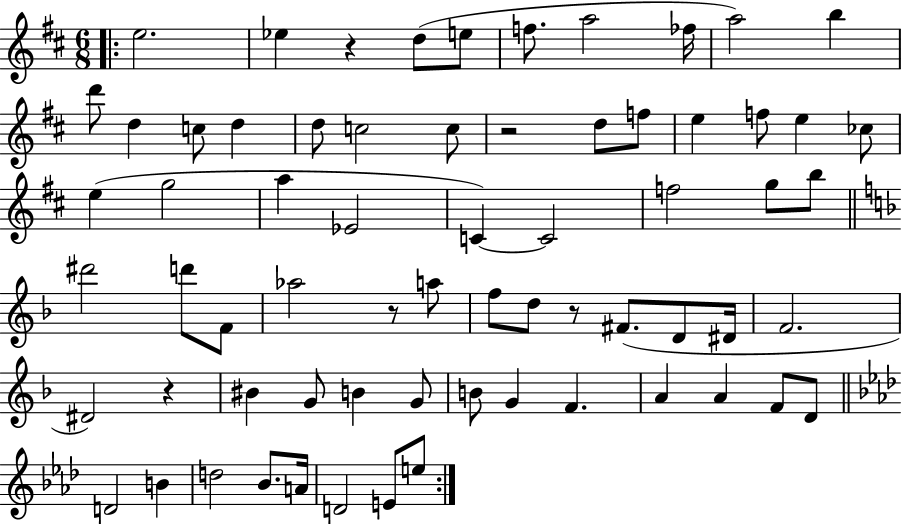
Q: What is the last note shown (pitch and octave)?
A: E5